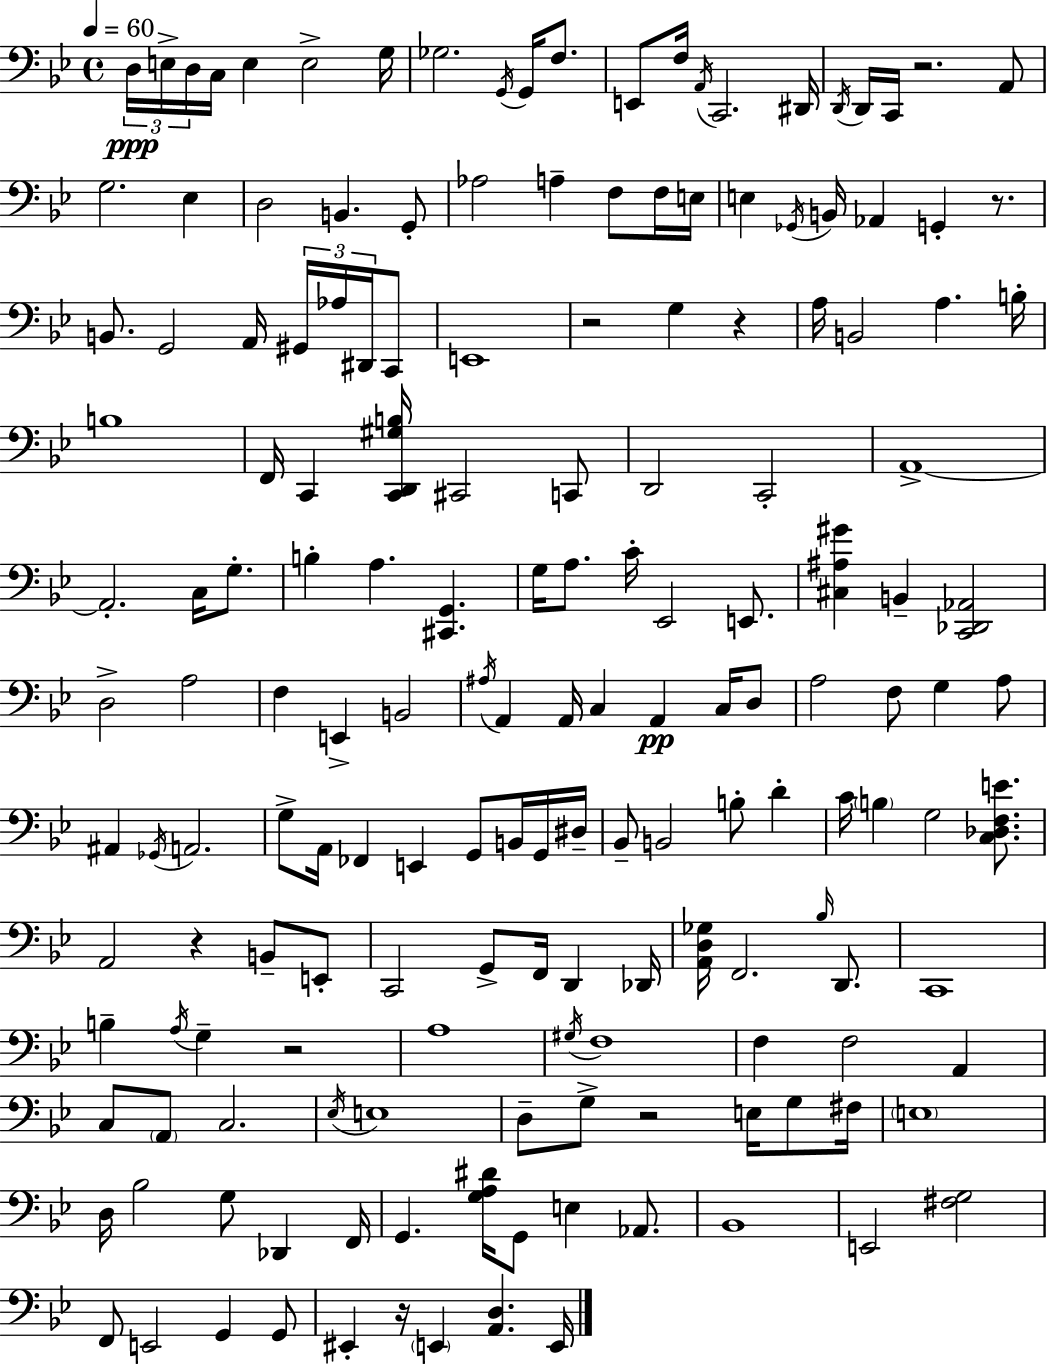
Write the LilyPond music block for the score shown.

{
  \clef bass
  \time 4/4
  \defaultTimeSignature
  \key g \minor
  \tempo 4 = 60
  \tuplet 3/2 { d16\ppp e16-> d16 } c16 e4 e2-> g16 | ges2. \acciaccatura { g,16 } g,16 f8. | e,8 f16 \acciaccatura { a,16 } c,2. dis,16 | \acciaccatura { d,16 } d,16 c,16 r2. a,8 | \break g2. ees4 | d2 b,4. g,8-. | aes2 a4-- f8 f16 e16 | e4 \acciaccatura { ges,16 } b,16 aes,4 g,4-. r8. | \break b,8. g,2 a,16 \tuplet 3/2 { gis,16 aes16 dis,16 } c,8 | e,1 | r2 g4 r4 | a16 b,2 a4. b16-. | \break b1 | f,16 c,4 <c, d, gis b>16 cis,2 c,8 | d,2 c,2-. | a,1->~ | \break a,2.-. c16 g8.-. | b4-. a4. <cis, g,>4. | g16 a8. c'16-. ees,2 e,8. | <cis ais gis'>4 b,4-- <c, des, aes,>2 | \break d2-> a2 | f4 e,4-> b,2 | \acciaccatura { ais16 } a,4 a,16 c4 a,4\pp c16 d8 | a2 f8 g4 a8 | \break ais,4 \acciaccatura { ges,16 } a,2. | g8-> a,16 fes,4 e,4 g,8 b,16 g,16 dis16-- | bes,8-- b,2 b8-. d'4-. | c'16 \parenthesize b4 g2 <c des f e'>8. | \break a,2 r4 b,8-- e,8-. | c,2 g,8-> f,16 d,4 des,16 | <a, d ges>16 f,2. \grace { bes16 } d,8. | c,1 | \break b4-- \acciaccatura { a16 } g4-- r2 | a1 | \acciaccatura { gis16 } f1 | f4 f2 a,4 | \break c8 \parenthesize a,8 c2. | \acciaccatura { ees16 } e1 | d8-- g8-> r2 e16 g8 fis16 | \parenthesize e1 | \break d16 bes2 g8 des,4 f,16 | g,4. <g a dis'>16 g,8 e4 aes,8. | bes,1 | e,2 <fis g>2 | \break f,8 e,2 g,4 g,8 | eis,4-. r16 \parenthesize e,4 <a, d>4. e,16 | \bar "|."
}